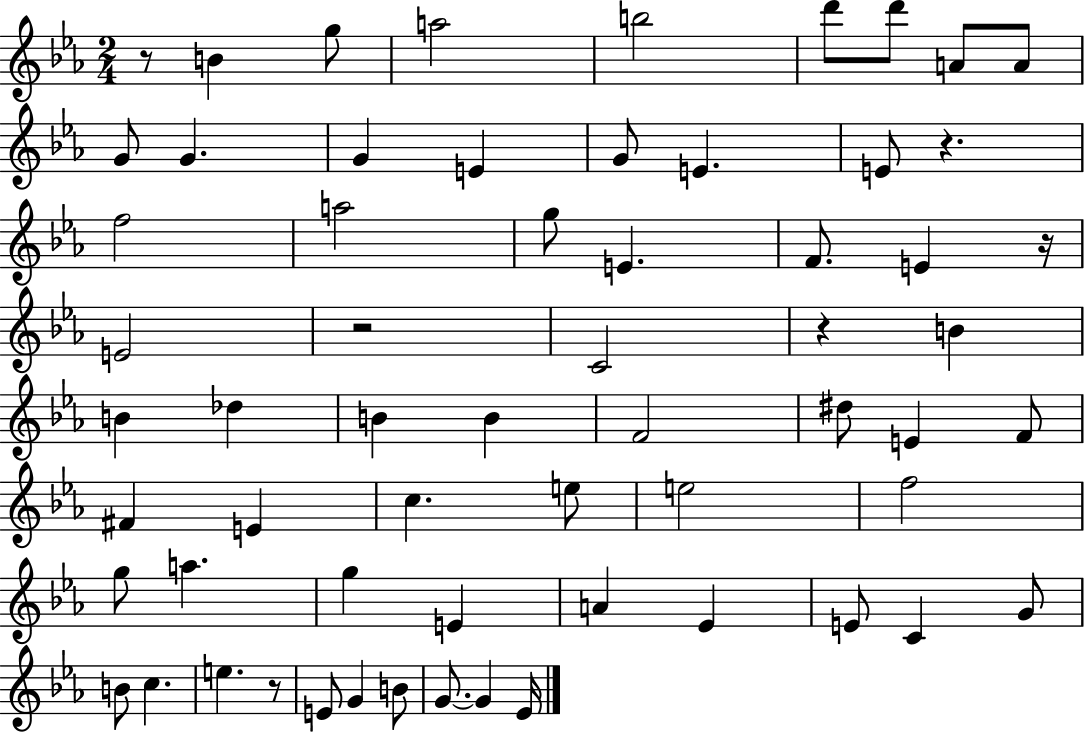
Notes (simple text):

R/e B4/q G5/e A5/h B5/h D6/e D6/e A4/e A4/e G4/e G4/q. G4/q E4/q G4/e E4/q. E4/e R/q. F5/h A5/h G5/e E4/q. F4/e. E4/q R/s E4/h R/h C4/h R/q B4/q B4/q Db5/q B4/q B4/q F4/h D#5/e E4/q F4/e F#4/q E4/q C5/q. E5/e E5/h F5/h G5/e A5/q. G5/q E4/q A4/q Eb4/q E4/e C4/q G4/e B4/e C5/q. E5/q. R/e E4/e G4/q B4/e G4/e. G4/q Eb4/s